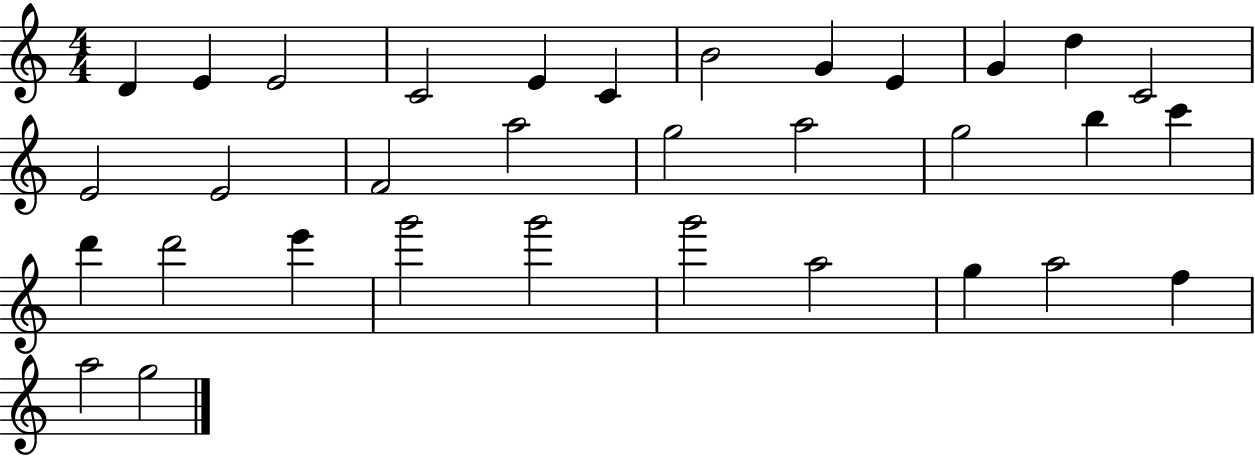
D4/q E4/q E4/h C4/h E4/q C4/q B4/h G4/q E4/q G4/q D5/q C4/h E4/h E4/h F4/h A5/h G5/h A5/h G5/h B5/q C6/q D6/q D6/h E6/q G6/h G6/h G6/h A5/h G5/q A5/h F5/q A5/h G5/h